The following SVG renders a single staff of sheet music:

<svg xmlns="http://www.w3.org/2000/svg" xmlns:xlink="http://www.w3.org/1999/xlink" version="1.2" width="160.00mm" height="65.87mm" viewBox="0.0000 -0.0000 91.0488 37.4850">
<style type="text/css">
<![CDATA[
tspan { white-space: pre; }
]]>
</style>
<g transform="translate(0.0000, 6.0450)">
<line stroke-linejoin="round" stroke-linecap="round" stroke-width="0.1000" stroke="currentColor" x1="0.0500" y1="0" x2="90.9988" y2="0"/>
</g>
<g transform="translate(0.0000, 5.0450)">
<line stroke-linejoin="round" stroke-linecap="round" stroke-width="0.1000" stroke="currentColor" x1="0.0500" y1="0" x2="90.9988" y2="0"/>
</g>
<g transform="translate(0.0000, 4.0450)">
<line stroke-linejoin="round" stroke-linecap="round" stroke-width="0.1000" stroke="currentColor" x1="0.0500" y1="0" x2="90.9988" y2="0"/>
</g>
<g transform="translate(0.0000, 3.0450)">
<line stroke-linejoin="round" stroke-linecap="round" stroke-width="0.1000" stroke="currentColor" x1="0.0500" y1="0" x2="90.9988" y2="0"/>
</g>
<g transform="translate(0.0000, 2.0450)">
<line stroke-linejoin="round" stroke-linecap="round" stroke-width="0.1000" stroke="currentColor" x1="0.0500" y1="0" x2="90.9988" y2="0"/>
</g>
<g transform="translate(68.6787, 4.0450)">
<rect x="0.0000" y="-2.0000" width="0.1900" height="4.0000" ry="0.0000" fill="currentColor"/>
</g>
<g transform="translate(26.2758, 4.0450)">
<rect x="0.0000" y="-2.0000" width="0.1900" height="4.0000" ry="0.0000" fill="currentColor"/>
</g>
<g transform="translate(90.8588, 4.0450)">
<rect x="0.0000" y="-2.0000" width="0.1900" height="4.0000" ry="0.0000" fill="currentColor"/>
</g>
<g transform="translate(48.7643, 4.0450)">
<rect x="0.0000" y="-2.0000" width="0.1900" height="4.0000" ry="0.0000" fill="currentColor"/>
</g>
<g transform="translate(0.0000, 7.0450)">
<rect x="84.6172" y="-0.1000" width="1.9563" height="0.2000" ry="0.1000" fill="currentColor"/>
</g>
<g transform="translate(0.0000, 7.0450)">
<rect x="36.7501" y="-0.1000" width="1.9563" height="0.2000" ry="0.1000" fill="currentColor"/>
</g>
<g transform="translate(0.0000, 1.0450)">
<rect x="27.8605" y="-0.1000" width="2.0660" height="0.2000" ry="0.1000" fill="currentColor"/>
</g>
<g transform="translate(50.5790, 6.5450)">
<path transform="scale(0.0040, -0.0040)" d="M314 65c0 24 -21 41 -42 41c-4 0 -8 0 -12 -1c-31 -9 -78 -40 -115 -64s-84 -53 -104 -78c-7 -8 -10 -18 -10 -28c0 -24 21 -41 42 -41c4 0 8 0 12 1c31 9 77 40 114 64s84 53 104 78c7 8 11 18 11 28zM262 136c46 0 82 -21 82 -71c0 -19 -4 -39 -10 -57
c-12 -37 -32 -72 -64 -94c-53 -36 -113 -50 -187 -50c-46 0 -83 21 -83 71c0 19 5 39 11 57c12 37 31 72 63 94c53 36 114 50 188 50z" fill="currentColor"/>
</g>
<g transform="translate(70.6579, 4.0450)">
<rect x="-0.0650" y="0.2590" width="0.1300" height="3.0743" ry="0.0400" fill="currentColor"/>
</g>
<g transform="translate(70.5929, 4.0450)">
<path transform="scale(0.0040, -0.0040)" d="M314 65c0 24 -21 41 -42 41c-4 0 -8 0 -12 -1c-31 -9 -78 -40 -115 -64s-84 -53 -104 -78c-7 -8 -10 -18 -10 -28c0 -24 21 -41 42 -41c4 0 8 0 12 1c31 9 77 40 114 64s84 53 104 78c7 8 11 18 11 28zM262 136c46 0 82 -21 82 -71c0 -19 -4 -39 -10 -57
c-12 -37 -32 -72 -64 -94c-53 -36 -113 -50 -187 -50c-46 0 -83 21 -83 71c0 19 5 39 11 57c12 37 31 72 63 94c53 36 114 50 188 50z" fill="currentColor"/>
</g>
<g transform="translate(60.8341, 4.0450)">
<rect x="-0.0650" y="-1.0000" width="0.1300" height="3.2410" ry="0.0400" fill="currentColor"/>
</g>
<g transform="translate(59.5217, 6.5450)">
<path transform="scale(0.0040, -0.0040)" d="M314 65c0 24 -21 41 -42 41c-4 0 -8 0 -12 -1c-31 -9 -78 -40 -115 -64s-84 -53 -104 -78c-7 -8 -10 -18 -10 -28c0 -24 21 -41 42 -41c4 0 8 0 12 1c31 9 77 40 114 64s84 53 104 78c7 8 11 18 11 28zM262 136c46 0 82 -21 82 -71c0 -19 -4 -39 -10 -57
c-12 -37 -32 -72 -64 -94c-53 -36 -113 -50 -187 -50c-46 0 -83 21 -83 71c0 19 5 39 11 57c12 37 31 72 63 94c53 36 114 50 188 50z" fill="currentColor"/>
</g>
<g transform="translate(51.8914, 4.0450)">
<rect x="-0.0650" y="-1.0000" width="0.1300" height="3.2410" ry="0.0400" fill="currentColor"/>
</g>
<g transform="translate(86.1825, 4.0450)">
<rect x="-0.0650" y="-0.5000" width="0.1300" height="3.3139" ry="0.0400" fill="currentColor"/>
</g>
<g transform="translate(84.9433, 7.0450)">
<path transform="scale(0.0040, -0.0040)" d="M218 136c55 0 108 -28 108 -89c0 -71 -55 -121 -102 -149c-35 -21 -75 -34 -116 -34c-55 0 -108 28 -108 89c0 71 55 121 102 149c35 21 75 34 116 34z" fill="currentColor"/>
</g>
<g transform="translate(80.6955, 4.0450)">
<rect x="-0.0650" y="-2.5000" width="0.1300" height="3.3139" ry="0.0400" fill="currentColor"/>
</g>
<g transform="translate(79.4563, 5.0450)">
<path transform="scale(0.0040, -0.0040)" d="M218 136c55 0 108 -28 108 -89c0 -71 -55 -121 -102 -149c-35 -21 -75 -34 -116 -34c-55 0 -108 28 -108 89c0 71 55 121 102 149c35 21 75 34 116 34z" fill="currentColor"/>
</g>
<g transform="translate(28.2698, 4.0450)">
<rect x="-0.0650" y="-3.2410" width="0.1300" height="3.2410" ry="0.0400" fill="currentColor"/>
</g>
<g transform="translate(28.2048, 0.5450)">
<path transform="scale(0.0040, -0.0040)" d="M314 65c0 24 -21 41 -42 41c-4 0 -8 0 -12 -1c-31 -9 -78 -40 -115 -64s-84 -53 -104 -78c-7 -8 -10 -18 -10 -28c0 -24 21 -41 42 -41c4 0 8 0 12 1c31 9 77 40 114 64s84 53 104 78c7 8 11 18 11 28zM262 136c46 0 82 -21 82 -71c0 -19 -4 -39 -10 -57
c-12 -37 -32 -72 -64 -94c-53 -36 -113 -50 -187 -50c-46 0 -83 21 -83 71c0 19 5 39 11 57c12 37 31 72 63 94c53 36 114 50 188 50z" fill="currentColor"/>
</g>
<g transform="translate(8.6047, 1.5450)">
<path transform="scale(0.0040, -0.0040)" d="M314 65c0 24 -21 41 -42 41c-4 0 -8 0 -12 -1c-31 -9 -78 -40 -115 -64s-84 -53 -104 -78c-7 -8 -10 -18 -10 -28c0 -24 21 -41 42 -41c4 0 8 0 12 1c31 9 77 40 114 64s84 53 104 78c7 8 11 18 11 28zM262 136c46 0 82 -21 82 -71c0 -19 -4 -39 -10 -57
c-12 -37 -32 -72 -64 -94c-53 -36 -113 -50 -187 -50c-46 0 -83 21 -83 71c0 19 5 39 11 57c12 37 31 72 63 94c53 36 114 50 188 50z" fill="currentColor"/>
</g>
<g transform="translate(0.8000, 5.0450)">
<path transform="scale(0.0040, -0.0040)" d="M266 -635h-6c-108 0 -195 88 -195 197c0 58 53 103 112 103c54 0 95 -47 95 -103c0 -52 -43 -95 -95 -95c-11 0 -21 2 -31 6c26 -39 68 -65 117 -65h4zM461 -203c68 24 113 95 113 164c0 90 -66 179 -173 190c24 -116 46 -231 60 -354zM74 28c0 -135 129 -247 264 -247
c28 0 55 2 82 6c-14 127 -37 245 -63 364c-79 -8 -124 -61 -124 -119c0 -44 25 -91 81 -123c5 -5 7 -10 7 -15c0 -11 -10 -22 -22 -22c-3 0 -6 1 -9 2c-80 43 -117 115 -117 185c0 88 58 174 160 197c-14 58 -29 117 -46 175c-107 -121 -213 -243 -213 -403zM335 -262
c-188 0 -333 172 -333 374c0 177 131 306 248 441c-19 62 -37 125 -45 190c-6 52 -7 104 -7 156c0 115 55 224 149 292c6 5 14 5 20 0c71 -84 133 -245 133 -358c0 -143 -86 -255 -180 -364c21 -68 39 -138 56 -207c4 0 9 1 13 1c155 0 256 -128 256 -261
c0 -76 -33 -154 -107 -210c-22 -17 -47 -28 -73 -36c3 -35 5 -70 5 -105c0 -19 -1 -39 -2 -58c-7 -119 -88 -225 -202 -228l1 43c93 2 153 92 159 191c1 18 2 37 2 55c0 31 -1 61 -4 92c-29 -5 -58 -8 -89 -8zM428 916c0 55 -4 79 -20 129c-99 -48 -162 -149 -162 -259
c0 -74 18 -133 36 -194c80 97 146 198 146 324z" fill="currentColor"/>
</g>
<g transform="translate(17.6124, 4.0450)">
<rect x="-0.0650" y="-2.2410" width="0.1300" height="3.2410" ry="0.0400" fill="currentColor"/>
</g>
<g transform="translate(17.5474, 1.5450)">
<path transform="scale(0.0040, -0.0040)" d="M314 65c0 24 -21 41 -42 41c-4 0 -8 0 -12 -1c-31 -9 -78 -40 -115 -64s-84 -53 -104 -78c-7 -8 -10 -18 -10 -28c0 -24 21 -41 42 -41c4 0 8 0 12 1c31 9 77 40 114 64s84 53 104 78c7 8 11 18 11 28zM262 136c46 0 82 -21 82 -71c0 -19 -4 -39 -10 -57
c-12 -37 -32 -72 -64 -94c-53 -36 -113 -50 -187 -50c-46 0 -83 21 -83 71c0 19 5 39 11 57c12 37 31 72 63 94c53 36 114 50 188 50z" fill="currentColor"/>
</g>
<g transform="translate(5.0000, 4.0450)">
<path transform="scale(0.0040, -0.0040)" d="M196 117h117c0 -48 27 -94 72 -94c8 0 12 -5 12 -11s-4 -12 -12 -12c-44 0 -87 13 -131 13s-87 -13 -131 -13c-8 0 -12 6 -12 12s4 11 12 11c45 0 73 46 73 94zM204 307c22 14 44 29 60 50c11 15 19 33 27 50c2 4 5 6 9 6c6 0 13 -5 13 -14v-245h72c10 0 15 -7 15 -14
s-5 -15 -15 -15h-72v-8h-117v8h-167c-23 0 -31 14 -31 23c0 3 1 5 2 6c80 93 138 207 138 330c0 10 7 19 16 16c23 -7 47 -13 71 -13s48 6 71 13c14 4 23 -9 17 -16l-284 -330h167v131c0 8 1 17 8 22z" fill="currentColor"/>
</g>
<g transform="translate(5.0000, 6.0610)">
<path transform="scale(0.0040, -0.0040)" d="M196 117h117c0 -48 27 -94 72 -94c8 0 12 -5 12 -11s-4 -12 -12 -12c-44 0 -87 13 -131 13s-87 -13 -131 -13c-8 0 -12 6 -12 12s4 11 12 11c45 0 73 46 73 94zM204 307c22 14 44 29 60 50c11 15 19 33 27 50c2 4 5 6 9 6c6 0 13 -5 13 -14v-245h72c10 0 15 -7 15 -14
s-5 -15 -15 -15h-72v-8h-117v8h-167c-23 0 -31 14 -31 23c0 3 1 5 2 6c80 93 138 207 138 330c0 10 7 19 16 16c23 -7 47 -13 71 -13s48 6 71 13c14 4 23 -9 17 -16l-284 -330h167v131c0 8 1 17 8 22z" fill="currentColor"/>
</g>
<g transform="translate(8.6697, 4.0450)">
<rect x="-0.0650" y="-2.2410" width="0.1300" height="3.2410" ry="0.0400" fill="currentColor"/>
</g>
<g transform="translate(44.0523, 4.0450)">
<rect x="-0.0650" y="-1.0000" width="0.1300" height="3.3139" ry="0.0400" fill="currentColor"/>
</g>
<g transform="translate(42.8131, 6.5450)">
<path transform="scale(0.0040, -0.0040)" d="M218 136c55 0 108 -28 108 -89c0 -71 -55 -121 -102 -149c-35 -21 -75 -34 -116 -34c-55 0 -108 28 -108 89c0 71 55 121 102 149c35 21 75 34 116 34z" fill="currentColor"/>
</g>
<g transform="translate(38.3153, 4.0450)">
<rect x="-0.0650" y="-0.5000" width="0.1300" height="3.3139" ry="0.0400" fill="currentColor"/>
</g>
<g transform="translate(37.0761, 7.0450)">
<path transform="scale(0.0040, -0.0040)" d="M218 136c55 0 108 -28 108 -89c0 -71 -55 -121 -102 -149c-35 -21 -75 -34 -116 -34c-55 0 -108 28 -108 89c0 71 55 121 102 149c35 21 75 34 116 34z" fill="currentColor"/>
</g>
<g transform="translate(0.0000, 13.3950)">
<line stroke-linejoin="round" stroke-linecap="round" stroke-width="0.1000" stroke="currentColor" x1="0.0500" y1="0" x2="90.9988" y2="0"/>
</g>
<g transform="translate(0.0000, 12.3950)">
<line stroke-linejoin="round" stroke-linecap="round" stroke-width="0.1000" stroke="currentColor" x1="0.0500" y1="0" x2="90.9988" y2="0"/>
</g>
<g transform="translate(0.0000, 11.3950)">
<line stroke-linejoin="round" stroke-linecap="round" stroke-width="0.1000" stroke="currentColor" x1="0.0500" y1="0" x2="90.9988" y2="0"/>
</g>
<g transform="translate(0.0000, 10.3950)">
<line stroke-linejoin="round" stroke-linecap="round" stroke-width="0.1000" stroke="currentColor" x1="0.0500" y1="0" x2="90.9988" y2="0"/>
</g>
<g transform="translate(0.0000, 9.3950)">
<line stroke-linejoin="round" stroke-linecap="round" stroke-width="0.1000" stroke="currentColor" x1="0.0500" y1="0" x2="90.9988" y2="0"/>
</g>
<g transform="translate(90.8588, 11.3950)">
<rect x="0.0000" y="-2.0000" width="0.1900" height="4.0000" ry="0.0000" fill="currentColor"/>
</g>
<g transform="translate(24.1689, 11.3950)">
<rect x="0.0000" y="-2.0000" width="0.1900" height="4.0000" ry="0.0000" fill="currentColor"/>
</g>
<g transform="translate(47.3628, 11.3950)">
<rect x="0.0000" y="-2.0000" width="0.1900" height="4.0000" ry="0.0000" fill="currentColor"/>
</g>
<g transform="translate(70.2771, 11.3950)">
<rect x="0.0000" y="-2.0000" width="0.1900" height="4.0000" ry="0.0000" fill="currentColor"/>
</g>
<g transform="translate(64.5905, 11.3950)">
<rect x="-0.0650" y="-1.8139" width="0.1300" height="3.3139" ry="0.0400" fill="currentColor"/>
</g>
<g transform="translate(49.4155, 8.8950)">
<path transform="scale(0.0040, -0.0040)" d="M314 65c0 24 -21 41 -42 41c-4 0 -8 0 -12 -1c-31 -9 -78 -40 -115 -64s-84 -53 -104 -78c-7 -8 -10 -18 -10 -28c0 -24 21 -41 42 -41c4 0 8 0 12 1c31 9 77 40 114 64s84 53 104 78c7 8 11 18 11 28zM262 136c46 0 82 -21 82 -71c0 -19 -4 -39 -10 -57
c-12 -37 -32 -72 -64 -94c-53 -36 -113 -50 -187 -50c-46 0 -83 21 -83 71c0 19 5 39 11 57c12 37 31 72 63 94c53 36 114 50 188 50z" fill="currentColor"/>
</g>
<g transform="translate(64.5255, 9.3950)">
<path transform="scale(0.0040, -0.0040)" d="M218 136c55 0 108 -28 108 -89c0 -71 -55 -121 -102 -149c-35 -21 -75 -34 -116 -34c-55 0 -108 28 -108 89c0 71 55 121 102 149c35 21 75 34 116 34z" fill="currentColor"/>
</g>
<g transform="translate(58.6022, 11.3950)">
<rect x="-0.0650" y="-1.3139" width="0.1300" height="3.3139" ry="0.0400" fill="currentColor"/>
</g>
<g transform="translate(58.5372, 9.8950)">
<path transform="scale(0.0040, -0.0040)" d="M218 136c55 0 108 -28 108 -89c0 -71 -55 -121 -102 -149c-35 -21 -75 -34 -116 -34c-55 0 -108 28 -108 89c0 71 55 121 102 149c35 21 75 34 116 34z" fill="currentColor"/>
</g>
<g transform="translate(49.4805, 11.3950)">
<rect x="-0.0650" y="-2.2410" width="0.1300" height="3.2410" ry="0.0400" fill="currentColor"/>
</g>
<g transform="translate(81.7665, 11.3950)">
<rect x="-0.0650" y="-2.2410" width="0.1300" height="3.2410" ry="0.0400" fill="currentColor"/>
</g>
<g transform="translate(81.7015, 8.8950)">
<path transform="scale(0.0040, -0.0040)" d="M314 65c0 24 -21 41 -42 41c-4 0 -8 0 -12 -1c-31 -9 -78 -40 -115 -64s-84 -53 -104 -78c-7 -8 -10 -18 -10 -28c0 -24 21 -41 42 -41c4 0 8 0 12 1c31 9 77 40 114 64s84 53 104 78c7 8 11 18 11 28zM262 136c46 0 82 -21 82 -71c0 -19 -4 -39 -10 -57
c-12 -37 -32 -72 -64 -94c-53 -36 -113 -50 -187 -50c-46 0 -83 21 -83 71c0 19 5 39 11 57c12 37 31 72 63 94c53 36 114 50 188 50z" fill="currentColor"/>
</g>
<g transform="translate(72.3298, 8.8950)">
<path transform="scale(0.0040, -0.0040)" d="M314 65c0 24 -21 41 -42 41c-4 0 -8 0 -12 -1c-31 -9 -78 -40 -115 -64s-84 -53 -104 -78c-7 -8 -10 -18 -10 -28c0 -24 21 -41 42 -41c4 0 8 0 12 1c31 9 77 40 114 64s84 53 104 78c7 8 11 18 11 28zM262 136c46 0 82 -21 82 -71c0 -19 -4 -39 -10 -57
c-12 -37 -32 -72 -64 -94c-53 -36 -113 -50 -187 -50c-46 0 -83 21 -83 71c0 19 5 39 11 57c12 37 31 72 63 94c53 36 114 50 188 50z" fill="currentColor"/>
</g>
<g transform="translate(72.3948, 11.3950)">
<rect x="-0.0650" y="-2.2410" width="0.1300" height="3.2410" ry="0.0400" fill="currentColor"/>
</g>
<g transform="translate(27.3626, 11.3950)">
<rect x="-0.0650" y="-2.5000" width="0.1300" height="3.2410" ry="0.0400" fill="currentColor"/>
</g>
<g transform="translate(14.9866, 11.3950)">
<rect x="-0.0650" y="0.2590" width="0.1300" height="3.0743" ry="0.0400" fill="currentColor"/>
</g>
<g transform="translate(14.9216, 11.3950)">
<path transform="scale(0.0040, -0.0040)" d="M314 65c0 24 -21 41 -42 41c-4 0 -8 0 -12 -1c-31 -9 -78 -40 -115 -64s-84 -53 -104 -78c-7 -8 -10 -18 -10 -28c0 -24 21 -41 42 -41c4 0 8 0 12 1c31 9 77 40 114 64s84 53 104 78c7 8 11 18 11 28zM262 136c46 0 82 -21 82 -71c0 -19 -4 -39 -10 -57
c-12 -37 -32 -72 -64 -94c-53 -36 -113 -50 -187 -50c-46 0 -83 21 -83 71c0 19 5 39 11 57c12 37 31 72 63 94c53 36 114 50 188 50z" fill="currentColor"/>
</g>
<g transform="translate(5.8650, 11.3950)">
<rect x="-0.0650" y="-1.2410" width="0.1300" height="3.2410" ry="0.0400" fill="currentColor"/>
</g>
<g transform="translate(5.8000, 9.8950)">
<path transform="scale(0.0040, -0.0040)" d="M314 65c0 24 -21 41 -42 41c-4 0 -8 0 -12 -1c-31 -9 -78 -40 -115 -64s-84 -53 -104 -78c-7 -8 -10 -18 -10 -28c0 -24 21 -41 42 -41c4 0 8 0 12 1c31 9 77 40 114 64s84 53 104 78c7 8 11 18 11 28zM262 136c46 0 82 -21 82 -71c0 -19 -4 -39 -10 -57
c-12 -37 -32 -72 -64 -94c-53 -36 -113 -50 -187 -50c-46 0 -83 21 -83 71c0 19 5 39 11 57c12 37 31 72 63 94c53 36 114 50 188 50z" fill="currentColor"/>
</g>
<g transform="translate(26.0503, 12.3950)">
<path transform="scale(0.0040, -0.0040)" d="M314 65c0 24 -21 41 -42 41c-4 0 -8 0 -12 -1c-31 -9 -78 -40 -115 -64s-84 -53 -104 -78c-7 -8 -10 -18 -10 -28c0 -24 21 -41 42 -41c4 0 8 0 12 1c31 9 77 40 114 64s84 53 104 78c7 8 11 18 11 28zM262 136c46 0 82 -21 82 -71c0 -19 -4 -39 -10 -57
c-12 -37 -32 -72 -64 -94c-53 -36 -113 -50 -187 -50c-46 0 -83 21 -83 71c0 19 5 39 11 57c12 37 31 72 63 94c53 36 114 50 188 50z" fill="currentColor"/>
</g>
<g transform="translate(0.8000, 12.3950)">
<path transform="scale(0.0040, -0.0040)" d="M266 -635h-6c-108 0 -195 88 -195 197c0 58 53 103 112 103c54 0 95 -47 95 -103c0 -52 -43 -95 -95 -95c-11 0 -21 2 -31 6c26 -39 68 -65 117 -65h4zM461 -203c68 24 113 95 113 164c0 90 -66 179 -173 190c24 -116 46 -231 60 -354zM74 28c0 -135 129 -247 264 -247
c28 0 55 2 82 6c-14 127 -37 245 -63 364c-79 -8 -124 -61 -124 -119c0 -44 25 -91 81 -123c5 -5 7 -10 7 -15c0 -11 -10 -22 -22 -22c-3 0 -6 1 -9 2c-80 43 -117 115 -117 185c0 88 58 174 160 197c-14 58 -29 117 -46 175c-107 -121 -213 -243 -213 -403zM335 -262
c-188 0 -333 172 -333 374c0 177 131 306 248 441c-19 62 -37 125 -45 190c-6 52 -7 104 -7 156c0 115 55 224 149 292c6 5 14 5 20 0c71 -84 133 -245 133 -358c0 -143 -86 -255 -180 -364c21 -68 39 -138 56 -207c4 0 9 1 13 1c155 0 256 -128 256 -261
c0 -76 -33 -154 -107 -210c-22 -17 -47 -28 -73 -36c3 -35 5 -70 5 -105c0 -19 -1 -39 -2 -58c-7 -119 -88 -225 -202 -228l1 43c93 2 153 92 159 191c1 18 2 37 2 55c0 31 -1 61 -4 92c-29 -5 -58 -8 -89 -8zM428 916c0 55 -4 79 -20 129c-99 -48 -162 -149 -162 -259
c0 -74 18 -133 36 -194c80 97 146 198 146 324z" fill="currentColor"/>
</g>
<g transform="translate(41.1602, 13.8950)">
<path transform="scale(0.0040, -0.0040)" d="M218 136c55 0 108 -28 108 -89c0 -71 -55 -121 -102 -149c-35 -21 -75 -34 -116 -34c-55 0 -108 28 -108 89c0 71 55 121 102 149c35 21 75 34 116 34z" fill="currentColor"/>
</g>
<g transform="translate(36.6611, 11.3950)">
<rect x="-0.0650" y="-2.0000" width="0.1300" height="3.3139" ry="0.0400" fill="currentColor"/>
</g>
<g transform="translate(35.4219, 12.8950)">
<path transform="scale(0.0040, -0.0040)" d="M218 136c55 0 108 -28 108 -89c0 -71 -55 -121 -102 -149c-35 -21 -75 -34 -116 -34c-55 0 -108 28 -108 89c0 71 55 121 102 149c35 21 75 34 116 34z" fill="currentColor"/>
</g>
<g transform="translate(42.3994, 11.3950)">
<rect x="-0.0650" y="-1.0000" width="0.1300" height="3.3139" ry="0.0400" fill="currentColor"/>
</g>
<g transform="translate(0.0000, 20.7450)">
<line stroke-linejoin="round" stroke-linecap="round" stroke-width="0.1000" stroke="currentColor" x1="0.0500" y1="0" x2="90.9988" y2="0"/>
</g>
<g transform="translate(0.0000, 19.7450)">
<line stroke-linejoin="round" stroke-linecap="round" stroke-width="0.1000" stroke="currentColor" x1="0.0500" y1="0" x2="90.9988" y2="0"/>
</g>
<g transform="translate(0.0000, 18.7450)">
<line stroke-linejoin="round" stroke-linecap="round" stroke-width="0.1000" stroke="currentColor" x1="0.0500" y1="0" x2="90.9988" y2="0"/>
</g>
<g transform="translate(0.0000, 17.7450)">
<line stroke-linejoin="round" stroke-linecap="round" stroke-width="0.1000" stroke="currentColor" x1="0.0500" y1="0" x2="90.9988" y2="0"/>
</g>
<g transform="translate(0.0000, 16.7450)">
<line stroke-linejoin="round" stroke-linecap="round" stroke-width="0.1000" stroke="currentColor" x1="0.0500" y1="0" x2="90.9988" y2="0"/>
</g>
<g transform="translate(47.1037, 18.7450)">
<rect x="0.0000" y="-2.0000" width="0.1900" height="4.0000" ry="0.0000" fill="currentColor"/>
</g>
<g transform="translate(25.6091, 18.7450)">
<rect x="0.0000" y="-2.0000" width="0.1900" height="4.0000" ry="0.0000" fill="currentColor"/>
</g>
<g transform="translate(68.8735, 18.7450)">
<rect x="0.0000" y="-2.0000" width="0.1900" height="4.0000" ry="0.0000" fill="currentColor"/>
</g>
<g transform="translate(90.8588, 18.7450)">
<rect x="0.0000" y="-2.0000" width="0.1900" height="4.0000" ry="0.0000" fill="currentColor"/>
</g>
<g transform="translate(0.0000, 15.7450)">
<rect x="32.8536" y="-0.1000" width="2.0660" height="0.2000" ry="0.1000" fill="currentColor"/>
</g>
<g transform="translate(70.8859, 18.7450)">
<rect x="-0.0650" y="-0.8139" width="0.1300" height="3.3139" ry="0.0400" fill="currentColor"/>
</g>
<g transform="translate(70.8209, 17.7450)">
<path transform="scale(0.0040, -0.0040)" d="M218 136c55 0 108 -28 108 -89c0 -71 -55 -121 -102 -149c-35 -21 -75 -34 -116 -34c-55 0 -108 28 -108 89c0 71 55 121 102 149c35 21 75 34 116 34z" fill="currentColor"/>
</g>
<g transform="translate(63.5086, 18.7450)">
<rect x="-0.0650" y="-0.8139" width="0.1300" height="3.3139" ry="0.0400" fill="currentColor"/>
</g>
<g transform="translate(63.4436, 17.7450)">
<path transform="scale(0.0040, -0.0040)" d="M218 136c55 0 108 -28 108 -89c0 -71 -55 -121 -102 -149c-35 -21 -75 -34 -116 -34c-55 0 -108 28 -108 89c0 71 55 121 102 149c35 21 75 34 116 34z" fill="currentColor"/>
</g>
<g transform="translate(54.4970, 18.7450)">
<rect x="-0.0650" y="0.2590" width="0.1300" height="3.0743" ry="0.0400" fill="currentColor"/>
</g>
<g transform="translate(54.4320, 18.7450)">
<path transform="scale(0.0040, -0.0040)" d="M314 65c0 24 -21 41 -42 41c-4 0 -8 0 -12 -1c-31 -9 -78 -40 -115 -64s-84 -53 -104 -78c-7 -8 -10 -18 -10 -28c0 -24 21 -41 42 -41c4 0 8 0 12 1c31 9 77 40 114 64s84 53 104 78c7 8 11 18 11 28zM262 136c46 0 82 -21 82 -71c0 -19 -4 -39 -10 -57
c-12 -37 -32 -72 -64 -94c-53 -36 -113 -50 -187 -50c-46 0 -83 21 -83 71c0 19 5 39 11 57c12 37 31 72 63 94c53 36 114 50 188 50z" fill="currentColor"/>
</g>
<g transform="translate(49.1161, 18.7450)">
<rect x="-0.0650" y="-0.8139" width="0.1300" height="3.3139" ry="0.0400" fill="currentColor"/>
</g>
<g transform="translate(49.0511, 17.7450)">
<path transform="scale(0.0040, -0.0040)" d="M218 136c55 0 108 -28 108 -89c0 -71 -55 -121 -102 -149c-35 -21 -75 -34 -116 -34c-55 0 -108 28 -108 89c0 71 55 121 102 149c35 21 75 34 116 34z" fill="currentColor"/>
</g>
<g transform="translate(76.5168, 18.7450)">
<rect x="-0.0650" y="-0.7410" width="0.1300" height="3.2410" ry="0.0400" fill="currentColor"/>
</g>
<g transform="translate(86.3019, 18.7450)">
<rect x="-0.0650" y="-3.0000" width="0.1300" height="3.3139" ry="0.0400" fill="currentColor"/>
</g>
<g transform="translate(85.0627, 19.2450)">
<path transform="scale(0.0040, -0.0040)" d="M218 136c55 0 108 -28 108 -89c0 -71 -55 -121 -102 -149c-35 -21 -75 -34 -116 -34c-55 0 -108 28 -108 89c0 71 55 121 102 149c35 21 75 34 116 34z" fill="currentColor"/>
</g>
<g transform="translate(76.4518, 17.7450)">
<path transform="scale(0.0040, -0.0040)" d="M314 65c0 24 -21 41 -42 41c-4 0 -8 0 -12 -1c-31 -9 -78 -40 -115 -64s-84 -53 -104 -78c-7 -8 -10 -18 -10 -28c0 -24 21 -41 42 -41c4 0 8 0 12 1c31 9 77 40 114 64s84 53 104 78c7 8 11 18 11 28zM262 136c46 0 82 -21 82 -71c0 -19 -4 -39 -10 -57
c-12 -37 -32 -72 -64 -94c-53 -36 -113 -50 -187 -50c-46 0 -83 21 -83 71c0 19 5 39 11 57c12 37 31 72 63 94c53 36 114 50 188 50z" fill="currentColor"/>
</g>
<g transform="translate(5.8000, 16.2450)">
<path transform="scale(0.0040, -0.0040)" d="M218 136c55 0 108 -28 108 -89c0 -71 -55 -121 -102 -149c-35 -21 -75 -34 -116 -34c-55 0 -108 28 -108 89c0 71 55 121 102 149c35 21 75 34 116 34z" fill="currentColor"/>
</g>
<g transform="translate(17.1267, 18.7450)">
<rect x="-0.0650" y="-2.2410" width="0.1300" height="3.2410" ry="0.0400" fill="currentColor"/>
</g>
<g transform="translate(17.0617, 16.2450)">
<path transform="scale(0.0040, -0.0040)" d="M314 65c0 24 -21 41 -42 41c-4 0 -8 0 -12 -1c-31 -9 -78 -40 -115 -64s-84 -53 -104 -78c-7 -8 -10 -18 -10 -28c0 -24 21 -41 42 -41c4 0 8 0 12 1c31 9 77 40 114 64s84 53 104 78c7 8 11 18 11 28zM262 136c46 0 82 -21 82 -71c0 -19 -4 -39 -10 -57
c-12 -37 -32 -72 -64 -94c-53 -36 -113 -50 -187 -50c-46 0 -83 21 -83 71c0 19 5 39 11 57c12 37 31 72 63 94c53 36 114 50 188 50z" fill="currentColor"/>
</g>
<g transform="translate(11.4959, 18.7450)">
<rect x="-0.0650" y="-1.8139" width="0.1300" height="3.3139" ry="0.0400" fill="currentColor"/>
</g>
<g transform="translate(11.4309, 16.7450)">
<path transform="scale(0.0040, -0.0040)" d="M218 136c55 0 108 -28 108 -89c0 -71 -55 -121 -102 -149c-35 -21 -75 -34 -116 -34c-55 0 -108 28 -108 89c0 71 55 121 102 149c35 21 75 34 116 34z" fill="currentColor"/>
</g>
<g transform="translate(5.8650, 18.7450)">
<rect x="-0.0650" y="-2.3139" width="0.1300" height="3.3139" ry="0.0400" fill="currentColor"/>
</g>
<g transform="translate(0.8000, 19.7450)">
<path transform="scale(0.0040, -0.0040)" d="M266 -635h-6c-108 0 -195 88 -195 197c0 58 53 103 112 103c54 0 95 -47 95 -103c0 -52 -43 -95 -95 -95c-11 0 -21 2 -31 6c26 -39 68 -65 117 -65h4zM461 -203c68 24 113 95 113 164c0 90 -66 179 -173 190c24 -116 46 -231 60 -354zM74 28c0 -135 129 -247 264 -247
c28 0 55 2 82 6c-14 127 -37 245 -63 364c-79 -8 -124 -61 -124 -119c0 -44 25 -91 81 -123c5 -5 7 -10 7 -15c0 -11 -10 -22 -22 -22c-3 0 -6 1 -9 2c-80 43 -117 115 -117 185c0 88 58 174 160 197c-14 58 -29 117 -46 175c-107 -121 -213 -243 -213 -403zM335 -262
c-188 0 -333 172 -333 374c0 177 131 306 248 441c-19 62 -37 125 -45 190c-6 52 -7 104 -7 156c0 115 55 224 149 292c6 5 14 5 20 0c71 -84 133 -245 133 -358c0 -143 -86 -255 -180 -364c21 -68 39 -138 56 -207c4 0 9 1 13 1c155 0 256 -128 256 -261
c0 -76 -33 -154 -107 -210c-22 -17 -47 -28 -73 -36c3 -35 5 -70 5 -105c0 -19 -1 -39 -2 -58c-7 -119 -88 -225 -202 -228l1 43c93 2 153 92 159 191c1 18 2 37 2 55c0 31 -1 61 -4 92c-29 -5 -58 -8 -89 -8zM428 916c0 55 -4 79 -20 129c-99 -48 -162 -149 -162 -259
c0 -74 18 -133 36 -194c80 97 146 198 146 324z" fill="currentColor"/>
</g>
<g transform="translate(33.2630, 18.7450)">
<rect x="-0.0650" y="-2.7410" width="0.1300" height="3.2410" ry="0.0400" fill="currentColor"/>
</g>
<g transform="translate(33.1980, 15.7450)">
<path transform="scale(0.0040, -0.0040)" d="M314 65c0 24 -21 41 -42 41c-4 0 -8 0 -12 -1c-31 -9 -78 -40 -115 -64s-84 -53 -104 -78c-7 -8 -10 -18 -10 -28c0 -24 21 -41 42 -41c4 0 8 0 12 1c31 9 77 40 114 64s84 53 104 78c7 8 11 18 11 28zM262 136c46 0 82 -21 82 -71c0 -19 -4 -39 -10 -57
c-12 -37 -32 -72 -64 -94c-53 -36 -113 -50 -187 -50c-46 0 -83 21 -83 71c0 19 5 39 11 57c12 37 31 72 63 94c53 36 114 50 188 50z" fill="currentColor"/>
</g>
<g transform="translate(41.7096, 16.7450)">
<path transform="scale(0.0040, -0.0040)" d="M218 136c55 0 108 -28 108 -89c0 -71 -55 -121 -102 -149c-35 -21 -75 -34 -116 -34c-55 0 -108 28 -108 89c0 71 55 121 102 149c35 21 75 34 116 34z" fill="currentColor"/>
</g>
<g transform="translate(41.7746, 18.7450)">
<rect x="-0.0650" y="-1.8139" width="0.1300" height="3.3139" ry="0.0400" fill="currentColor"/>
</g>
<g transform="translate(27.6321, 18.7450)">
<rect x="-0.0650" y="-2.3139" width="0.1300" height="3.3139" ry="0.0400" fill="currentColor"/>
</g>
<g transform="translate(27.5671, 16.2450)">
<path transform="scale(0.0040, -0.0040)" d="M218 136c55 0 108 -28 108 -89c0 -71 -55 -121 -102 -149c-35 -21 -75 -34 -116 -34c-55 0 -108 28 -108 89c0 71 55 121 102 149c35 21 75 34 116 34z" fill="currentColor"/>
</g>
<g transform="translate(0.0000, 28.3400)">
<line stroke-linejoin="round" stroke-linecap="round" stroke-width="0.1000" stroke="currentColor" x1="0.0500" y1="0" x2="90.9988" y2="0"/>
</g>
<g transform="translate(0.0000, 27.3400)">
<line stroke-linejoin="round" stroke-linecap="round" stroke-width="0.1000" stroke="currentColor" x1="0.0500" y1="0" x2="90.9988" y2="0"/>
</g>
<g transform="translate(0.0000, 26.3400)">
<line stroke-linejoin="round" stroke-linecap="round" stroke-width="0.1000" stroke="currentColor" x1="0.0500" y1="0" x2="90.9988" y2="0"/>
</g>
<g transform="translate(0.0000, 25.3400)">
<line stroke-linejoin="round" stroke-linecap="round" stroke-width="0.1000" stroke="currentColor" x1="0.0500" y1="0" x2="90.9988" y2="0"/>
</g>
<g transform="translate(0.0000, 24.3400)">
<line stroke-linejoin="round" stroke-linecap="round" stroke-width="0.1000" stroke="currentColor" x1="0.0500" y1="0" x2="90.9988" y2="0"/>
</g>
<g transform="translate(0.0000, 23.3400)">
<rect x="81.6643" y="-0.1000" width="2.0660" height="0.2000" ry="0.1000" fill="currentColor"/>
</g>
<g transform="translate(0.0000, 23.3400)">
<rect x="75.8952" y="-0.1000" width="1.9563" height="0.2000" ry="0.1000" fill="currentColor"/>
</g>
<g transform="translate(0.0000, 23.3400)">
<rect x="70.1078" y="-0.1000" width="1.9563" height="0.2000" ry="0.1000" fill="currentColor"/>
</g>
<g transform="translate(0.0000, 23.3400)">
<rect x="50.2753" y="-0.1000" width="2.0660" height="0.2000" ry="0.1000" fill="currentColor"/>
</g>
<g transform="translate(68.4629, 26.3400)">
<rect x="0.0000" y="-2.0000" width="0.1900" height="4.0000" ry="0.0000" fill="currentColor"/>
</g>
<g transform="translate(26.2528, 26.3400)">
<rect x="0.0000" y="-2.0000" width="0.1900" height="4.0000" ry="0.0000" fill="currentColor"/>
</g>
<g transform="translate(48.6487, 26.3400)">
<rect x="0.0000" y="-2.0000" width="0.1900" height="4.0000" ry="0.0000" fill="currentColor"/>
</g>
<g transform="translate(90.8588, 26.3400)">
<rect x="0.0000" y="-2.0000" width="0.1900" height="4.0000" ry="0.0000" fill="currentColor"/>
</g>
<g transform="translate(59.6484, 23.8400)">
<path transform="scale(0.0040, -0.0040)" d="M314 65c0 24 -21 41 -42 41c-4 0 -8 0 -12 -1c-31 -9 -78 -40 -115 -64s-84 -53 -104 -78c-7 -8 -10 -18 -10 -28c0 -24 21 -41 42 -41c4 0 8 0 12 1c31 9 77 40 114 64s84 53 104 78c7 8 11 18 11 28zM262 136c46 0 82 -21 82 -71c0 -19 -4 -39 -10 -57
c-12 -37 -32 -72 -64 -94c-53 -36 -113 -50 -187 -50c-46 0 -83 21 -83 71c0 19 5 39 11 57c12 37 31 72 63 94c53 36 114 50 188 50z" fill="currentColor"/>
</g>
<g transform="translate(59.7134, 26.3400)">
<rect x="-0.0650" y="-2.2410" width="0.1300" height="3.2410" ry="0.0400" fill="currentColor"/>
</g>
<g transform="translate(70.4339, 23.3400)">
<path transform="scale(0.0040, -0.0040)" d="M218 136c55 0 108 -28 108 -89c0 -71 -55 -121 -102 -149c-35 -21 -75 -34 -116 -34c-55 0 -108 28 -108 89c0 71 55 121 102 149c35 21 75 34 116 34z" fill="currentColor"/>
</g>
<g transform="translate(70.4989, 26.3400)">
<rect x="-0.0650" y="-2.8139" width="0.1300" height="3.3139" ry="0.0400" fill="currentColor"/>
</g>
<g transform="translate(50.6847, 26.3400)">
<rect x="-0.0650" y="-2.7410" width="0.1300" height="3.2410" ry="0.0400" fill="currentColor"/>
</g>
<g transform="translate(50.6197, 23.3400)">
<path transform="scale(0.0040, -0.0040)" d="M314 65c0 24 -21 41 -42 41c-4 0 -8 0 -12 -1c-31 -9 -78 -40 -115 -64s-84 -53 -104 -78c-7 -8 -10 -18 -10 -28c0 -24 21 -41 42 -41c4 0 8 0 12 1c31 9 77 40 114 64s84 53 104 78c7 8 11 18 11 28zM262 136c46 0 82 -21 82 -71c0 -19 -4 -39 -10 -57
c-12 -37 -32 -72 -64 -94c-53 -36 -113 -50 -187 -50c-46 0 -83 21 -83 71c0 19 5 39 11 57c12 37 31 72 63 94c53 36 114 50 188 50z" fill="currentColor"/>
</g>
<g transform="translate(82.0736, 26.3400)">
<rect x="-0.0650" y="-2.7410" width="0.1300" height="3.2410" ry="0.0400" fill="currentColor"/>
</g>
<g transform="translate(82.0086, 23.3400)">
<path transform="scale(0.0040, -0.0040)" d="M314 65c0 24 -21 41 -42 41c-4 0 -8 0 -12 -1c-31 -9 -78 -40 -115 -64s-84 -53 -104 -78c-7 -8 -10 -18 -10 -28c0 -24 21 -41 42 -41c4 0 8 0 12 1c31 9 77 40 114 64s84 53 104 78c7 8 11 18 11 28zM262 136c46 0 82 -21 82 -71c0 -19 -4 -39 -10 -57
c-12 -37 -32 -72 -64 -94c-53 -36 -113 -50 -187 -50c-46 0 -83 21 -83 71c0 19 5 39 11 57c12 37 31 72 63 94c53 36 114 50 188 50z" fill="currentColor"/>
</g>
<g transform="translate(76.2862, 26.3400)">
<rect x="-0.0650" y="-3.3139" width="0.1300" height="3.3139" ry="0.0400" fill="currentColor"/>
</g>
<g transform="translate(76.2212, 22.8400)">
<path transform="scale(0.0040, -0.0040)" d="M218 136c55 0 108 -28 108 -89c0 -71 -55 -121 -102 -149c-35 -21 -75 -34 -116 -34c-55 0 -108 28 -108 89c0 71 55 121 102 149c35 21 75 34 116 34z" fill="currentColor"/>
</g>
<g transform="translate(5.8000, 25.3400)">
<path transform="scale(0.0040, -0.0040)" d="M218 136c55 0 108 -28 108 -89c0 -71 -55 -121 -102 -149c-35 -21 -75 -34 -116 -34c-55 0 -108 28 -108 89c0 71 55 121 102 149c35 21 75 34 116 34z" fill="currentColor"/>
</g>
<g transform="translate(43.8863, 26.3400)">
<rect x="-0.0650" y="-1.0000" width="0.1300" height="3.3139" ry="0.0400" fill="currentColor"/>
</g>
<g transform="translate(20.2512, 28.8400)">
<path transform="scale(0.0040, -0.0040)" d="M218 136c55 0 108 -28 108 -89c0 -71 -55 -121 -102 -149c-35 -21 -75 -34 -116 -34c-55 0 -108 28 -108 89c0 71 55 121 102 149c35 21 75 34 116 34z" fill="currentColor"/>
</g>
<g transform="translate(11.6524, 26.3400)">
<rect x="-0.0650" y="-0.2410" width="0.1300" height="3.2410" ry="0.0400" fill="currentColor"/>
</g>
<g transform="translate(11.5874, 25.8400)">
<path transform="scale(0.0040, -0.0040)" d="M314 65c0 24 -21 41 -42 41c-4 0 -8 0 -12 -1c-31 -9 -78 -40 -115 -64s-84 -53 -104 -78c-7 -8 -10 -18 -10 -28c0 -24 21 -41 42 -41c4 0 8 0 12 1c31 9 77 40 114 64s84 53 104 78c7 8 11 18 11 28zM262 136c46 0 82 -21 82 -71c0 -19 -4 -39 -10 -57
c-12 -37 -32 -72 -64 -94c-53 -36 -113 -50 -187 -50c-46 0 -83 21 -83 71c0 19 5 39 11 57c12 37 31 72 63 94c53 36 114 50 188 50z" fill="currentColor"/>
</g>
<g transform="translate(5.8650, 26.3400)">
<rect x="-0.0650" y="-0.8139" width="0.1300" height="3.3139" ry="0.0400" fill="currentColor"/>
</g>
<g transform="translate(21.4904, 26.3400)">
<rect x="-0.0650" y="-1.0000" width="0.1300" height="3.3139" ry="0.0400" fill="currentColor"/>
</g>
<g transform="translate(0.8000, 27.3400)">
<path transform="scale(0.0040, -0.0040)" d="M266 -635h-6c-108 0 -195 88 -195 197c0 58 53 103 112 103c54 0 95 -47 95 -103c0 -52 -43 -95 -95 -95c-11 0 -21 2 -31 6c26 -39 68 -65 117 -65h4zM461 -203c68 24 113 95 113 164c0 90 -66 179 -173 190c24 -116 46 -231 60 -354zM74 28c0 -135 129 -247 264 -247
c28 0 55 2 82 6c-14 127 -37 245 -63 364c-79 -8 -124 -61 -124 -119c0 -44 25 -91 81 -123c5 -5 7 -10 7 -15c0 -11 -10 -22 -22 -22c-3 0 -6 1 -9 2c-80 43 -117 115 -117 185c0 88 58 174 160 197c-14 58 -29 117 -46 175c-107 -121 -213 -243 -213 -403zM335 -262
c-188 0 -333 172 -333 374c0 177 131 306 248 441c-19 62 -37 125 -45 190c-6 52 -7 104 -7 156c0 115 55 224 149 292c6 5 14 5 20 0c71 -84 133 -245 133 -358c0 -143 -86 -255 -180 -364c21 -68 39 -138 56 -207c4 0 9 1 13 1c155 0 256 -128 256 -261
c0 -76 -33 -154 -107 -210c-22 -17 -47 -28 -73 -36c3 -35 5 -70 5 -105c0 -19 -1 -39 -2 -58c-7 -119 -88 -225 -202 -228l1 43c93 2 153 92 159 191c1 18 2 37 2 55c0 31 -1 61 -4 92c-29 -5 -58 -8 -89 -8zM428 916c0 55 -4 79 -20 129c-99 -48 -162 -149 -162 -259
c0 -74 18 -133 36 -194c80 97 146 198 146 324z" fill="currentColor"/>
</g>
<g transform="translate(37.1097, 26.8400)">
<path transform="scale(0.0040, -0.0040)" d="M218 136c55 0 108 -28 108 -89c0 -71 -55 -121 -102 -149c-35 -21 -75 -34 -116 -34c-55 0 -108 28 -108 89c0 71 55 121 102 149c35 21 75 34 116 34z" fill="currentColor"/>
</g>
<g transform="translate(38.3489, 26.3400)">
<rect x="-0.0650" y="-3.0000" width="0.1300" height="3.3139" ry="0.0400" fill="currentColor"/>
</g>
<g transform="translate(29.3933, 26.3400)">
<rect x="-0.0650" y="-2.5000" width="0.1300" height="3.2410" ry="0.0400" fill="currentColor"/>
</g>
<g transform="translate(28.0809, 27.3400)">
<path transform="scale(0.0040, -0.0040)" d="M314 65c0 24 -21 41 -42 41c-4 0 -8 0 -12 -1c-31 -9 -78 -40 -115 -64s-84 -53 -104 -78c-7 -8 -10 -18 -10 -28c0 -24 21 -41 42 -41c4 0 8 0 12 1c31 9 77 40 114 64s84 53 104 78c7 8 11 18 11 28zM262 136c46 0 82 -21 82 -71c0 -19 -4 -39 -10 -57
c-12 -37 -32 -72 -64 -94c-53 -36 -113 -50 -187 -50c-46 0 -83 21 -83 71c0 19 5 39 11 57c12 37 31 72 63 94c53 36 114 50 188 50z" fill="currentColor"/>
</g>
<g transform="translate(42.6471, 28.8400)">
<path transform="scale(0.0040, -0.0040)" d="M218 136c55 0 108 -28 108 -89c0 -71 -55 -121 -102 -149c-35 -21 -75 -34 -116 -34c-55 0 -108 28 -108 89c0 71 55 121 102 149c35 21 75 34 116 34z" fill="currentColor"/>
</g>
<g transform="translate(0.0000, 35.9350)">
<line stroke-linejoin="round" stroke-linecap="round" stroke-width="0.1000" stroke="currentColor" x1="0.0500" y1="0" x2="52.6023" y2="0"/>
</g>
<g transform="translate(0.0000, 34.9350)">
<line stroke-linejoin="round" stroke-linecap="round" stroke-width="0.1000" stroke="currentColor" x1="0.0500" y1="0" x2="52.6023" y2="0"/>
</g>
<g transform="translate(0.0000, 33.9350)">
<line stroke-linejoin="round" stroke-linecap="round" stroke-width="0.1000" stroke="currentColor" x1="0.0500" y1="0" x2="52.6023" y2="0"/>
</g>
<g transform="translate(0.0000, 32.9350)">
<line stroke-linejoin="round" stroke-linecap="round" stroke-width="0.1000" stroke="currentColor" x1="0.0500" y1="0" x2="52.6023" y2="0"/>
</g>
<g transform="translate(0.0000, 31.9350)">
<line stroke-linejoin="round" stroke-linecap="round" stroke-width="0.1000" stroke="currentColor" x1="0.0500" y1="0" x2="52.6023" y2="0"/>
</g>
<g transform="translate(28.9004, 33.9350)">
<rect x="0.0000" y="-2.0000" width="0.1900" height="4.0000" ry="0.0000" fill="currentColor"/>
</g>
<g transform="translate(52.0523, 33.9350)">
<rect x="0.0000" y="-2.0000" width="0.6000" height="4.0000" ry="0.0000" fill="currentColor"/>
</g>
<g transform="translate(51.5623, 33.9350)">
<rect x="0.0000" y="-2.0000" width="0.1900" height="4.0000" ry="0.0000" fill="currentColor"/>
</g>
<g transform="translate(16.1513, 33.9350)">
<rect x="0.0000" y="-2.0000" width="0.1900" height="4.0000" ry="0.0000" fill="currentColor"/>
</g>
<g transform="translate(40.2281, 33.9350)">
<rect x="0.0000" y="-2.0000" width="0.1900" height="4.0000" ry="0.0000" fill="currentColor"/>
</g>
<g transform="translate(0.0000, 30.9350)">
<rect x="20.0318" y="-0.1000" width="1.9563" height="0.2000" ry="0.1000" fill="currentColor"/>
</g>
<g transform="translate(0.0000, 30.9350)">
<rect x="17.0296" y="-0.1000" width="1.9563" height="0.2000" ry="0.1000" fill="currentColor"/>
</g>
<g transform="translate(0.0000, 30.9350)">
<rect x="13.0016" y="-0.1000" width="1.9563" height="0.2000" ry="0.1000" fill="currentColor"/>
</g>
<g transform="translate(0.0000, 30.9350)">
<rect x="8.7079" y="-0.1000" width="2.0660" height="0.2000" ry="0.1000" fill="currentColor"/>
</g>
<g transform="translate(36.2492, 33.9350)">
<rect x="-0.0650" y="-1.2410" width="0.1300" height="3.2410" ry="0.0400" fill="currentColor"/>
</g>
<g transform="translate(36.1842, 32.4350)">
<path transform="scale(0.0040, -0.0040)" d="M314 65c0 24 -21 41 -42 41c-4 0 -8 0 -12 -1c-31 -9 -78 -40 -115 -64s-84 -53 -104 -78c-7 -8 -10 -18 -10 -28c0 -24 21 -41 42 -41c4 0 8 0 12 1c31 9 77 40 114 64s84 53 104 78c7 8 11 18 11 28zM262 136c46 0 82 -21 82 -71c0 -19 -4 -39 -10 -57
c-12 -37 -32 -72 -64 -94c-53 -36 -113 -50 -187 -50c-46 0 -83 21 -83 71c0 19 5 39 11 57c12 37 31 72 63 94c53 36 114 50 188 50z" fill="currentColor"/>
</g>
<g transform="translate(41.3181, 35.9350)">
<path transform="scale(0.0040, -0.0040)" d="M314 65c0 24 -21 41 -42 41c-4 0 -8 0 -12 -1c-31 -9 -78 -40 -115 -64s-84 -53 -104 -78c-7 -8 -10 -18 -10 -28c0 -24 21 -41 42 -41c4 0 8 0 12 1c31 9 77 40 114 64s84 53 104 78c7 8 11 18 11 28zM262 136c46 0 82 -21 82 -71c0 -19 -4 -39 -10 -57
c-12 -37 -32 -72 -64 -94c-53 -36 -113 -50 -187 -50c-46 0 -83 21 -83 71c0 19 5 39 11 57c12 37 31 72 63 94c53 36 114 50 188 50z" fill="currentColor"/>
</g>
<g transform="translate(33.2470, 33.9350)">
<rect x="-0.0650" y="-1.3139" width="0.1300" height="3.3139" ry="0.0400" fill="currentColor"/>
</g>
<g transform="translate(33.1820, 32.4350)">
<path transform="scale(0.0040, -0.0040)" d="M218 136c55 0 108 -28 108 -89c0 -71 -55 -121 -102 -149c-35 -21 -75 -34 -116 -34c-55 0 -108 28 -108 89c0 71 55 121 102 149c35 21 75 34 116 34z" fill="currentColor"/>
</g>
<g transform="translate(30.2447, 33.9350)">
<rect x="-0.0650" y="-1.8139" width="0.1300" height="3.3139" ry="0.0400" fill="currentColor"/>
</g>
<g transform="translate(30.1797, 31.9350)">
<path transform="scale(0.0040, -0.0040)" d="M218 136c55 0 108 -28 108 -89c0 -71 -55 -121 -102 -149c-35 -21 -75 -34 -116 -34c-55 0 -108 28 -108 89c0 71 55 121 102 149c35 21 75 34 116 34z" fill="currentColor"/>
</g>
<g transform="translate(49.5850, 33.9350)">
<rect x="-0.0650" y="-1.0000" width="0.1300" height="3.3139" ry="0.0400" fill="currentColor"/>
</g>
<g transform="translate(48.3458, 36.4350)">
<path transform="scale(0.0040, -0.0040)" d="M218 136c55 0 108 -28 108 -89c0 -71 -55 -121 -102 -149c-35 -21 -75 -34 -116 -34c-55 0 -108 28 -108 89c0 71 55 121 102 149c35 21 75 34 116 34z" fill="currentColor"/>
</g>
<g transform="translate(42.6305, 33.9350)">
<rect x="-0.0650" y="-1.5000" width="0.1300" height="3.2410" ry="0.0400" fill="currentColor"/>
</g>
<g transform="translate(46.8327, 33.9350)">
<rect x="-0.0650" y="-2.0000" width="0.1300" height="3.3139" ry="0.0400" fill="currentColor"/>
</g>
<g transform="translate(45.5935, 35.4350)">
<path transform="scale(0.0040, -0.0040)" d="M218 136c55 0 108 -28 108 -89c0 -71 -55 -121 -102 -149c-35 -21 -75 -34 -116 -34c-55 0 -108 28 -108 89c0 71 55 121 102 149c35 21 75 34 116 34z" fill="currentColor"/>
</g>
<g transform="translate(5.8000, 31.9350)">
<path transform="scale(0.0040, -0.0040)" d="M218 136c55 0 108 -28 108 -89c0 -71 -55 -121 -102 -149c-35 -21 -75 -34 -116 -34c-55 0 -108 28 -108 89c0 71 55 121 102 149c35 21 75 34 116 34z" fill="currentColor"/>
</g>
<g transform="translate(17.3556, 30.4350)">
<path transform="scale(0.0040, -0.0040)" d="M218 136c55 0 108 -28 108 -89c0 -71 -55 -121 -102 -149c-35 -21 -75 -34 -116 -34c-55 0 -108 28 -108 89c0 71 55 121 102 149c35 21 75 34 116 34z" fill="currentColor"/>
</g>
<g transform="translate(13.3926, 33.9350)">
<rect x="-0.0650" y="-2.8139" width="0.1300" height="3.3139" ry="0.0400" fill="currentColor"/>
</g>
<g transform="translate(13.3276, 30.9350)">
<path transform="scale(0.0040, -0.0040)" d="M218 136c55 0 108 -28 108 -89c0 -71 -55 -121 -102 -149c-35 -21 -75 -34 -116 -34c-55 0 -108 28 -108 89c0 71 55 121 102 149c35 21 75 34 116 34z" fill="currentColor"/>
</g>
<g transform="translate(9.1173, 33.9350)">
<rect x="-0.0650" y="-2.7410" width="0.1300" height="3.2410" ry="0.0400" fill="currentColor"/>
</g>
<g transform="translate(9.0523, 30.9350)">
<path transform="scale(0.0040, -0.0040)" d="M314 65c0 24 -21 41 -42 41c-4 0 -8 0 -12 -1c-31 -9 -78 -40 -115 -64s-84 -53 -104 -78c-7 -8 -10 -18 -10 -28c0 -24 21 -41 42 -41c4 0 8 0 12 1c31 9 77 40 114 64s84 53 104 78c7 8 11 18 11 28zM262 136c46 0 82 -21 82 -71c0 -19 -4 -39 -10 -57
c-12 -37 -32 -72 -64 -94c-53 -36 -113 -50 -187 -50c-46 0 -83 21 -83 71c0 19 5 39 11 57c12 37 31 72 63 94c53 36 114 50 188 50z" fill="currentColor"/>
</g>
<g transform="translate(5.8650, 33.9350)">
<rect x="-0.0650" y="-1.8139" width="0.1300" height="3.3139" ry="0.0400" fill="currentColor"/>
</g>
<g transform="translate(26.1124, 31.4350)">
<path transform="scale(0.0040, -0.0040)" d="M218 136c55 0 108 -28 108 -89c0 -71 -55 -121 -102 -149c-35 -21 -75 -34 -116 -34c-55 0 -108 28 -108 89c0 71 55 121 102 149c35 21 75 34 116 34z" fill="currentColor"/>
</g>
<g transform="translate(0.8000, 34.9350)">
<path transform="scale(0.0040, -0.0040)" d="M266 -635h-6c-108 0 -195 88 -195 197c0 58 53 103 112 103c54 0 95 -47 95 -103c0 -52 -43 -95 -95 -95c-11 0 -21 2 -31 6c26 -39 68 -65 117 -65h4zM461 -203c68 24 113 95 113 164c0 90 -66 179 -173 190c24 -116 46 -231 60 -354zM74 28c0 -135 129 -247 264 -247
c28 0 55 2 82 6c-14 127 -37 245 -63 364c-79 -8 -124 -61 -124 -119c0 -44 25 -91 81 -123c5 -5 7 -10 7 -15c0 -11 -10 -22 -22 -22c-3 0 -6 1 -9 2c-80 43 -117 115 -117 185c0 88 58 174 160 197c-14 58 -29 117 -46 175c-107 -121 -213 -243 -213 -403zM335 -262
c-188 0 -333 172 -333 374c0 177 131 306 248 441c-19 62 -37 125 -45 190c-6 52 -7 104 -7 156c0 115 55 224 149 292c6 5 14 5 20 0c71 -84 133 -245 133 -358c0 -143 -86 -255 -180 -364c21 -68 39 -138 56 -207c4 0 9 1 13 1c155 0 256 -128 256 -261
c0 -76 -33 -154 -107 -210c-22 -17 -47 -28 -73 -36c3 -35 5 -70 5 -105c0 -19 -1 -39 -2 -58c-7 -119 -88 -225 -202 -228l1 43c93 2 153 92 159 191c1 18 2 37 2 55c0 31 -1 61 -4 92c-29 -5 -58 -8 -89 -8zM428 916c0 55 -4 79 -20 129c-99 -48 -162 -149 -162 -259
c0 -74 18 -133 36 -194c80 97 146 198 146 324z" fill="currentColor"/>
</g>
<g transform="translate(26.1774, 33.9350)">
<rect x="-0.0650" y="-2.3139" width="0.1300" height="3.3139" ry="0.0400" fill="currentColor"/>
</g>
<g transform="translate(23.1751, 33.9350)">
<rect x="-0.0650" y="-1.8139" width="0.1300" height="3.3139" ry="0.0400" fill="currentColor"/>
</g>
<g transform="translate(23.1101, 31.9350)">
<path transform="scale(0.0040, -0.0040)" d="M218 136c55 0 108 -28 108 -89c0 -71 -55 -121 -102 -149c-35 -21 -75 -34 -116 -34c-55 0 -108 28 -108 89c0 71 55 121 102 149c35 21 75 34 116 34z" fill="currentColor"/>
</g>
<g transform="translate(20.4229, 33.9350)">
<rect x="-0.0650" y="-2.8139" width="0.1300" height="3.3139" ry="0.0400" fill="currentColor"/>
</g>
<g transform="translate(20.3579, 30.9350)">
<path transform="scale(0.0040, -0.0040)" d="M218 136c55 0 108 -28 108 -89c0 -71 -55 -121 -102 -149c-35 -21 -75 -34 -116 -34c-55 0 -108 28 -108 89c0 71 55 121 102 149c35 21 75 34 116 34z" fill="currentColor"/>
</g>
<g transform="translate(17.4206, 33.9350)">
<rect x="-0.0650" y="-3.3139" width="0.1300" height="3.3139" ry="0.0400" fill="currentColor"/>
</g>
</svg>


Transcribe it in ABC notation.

X:1
T:
M:4/4
L:1/8
K:C
g4 g4 | b4 C2 D2 | D4 D4 | B4 G2 C2 |
e4 B4 | G4 F2 D2 | g4 e2 f2 | g4 g4 |
g2 f2 g4 | g2 a4 f2 | d2 B4 d2 | d2 d4 A2 |
d2 c4 D2 | G4 A2 D2 | a4 g4 | a2 b2 a4 |
f2 a4 a2 | b2 a2 f2 g2 | f2 e2 e4 | E4 F2 D2 |]